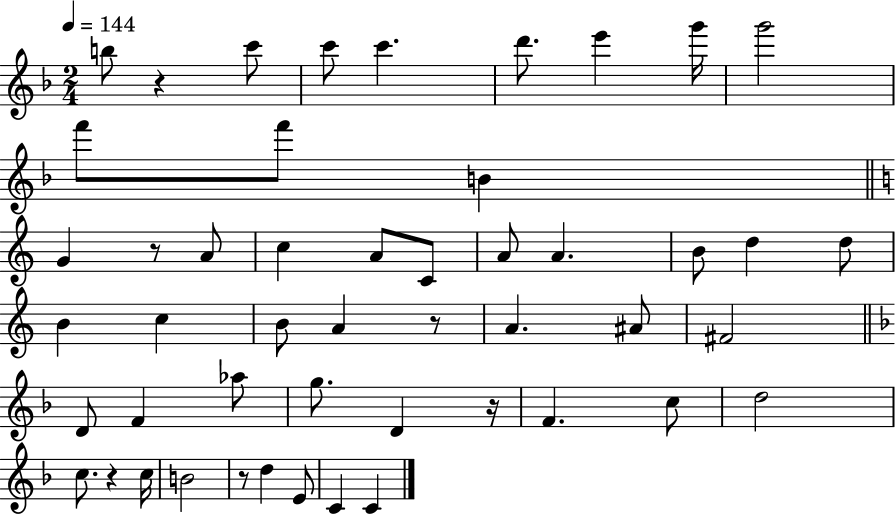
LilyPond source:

{
  \clef treble
  \numericTimeSignature
  \time 2/4
  \key f \major
  \tempo 4 = 144
  b''8 r4 c'''8 | c'''8 c'''4. | d'''8. e'''4 g'''16 | g'''2 | \break f'''8 f'''8 b'4 | \bar "||" \break \key a \minor g'4 r8 a'8 | c''4 a'8 c'8 | a'8 a'4. | b'8 d''4 d''8 | \break b'4 c''4 | b'8 a'4 r8 | a'4. ais'8 | fis'2 | \break \bar "||" \break \key f \major d'8 f'4 aes''8 | g''8. d'4 r16 | f'4. c''8 | d''2 | \break c''8. r4 c''16 | b'2 | r8 d''4 e'8 | c'4 c'4 | \break \bar "|."
}